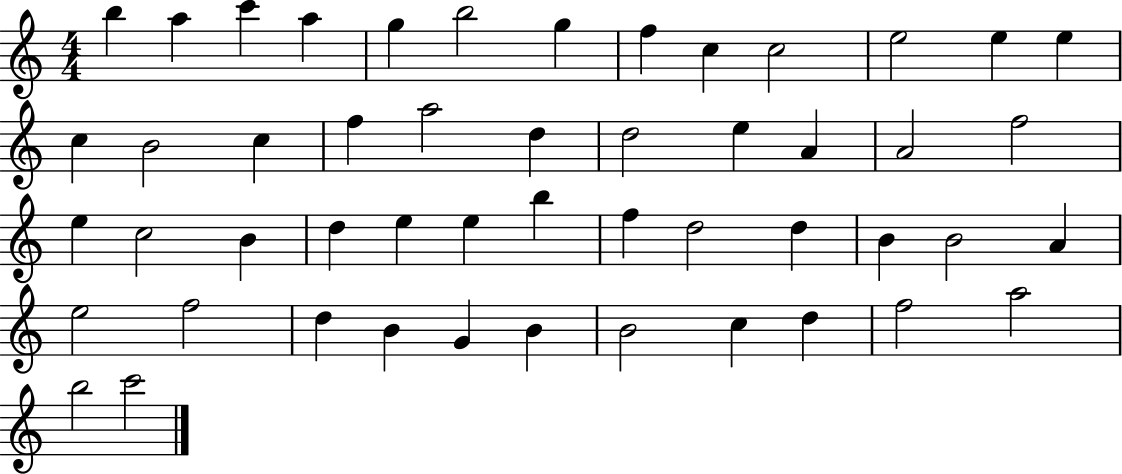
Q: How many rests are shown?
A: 0